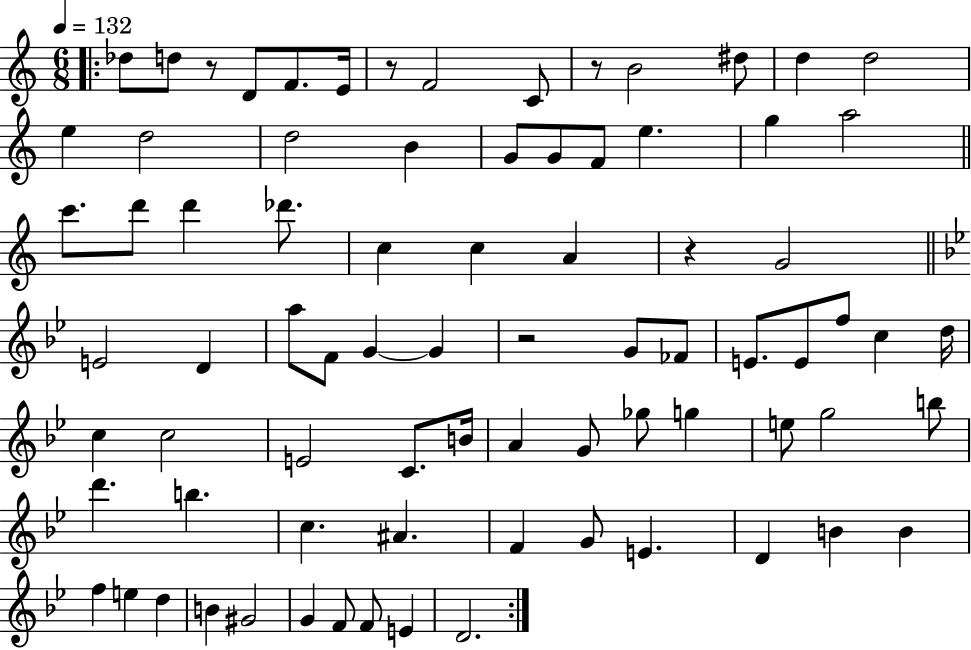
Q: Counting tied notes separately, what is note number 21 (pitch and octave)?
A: A5